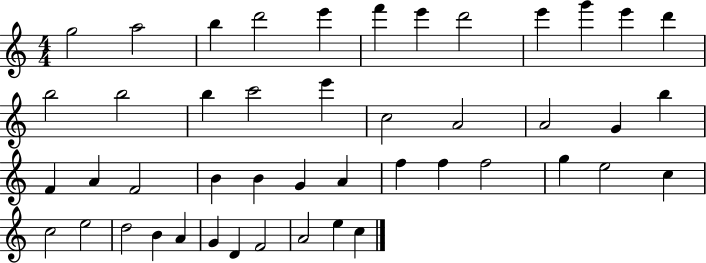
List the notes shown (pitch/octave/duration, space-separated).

G5/h A5/h B5/q D6/h E6/q F6/q E6/q D6/h E6/q G6/q E6/q D6/q B5/h B5/h B5/q C6/h E6/q C5/h A4/h A4/h G4/q B5/q F4/q A4/q F4/h B4/q B4/q G4/q A4/q F5/q F5/q F5/h G5/q E5/h C5/q C5/h E5/h D5/h B4/q A4/q G4/q D4/q F4/h A4/h E5/q C5/q